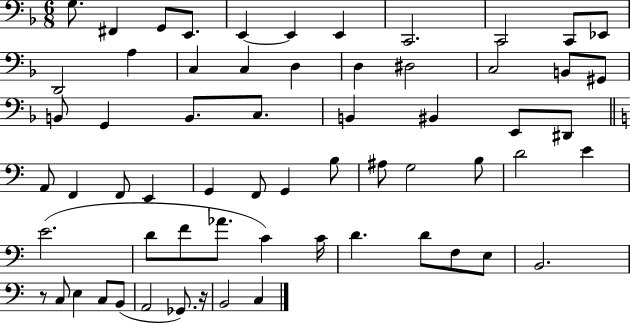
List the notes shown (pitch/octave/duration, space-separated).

G3/e. F#2/q G2/e E2/e. E2/q E2/q E2/q C2/h. C2/h C2/e Eb2/e D2/h A3/q C3/q C3/q D3/q D3/q D#3/h C3/h B2/e G#2/e B2/e G2/q B2/e. C3/e. B2/q B#2/q E2/e D#2/e A2/e F2/q F2/e E2/q G2/q F2/e G2/q B3/e A#3/e G3/h B3/e D4/h E4/q E4/h. D4/e F4/e Ab4/e. C4/q C4/s D4/q. D4/e F3/e E3/e B2/h. R/e C3/e E3/q C3/e B2/e A2/h Gb2/e. R/s B2/h C3/q